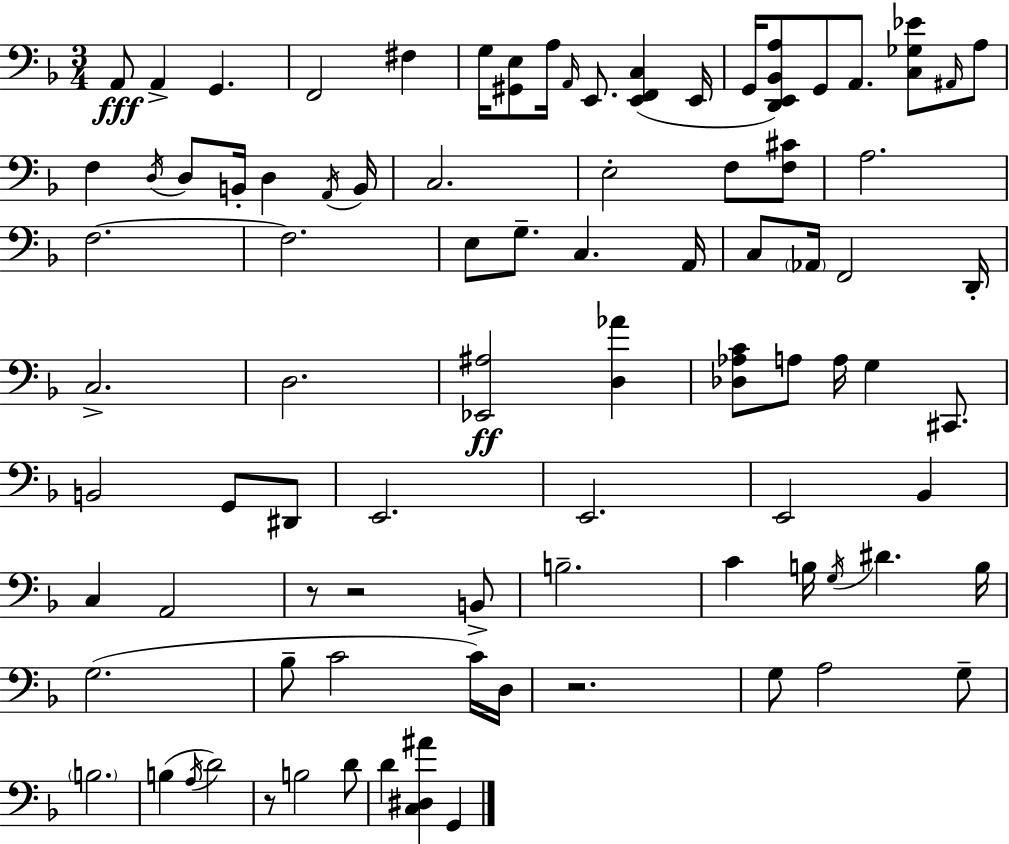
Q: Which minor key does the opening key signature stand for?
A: D minor